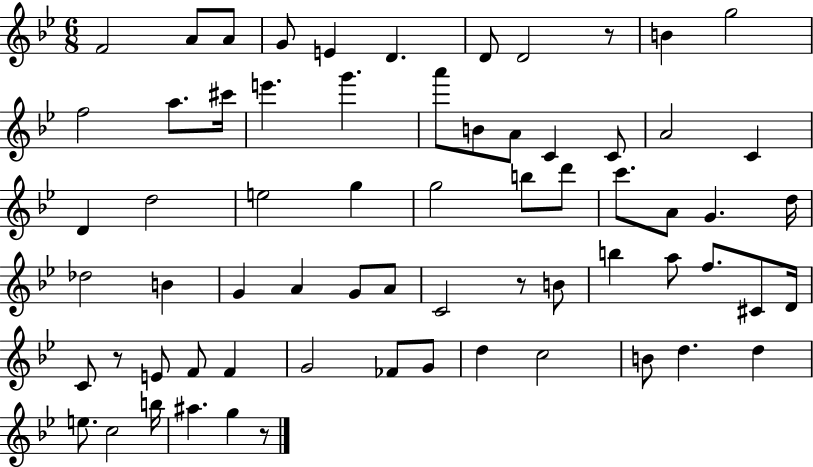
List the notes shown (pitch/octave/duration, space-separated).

F4/h A4/e A4/e G4/e E4/q D4/q. D4/e D4/h R/e B4/q G5/h F5/h A5/e. C#6/s E6/q. G6/q. A6/e B4/e A4/e C4/q C4/e A4/h C4/q D4/q D5/h E5/h G5/q G5/h B5/e D6/e C6/e. A4/e G4/q. D5/s Db5/h B4/q G4/q A4/q G4/e A4/e C4/h R/e B4/e B5/q A5/e F5/e. C#4/e D4/s C4/e R/e E4/e F4/e F4/q G4/h Fb4/e G4/e D5/q C5/h B4/e D5/q. D5/q E5/e. C5/h B5/s A#5/q. G5/q R/e